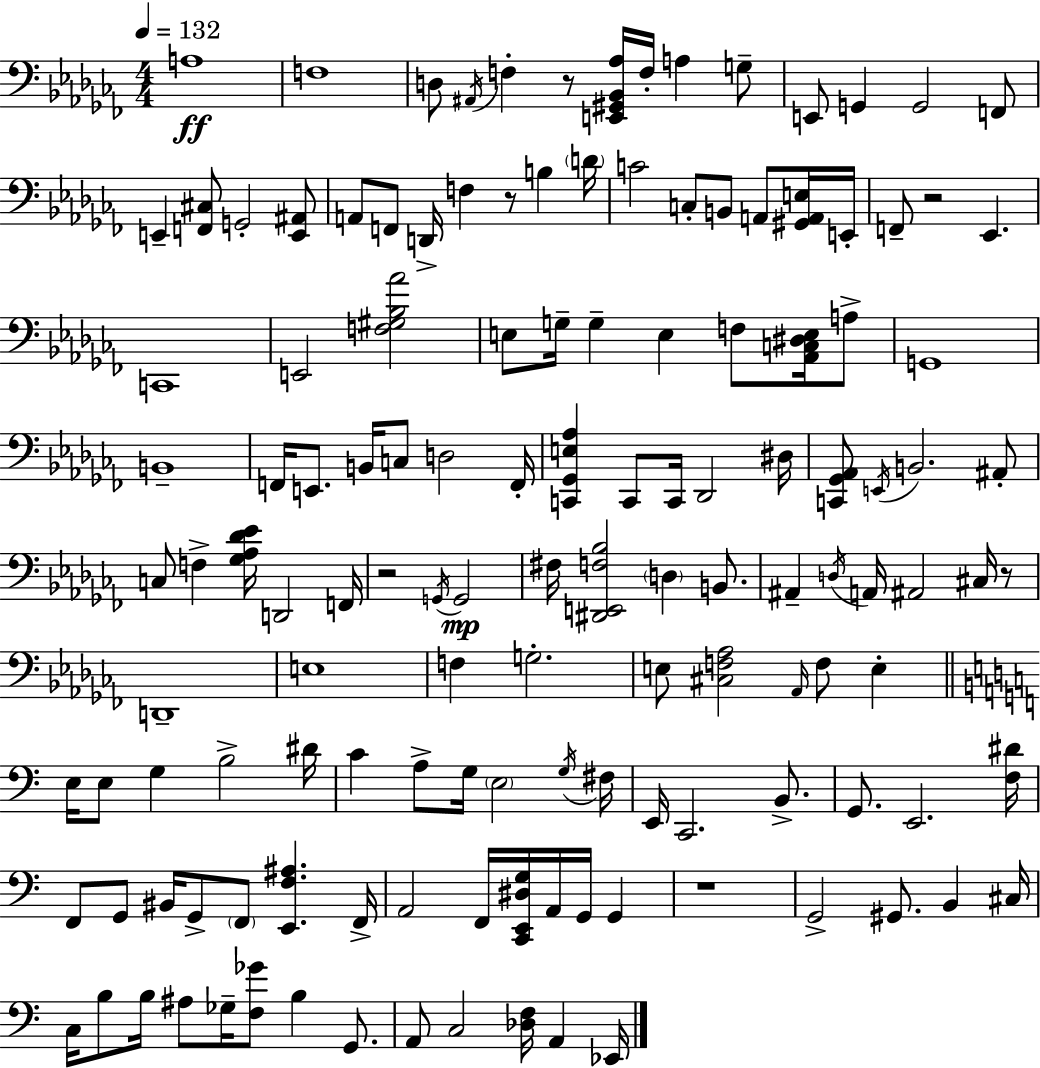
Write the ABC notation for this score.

X:1
T:
M:4/4
L:1/8
Q:1/4=132
K:Abm clef=bass
!ff!=A,8 | =F,8 | =D, {/^A,,/2} .=F,2 z [=E,,^G,,B,,_A,]/2 .=F,/2 =A,2 !tenuto!=G, | =E,, =G,,2 =G,,4 =F,, |
!tenuto!=E,,2 [=F,,^C,] .=G,,4 [=E,,^A,,] | =A,, =F,, !accent!=D,,/2 =F,2 z =B,2 =D/2 | =C4 .=C, =B,, =A,, [^G,,=A,,=E,]/2 .=E,,/2 | !tenuto!=F,, z4 E,,3 |
=C,,8 | =E,,4 [=F,^G,B,A]4 | =E, !tenuto!=G,/2 !tenuto!=G,2 =E,2 =F, [A,,=C,^D,=E,]/2 !accent!=A, | =G,,8 |
!tenuto!=B,,8 | =F,,/2 =E,,3/2 =B,,/2 =C, =D,4 .=F,,/2 | [=C,,G,,=E,A,]2 =C,, =C,,/2 D,,4 ^D,/2 | [=C,,G,,A,,] {/=E,,/2} =B,,6 .^A,, |
=C, !accent!=F,2 [G,A,DE]/2 =D,,4 =F,,/2 | z4 {/=G,,/2} !mp!=G,,4 | ^F,/2 [^D,,=E,,=F,B,]4 =D,2 =B,,3/2 | !tenuto!^A,,2 {/=D,/2} =A,,/2 ^A,,4 ^C,/2 z |
!tenuto!=D,,8 | =E,8 | =F,2 .=G,6 | =E, [^C,=F,A,]4 {A,,/2} =F, .=E,2 ||
K:C clef=bass
E,/2 E, G,2 !accent!B,4 ^D/2 | C2 !accent!A, G,/2 E,4 {/G,/2} ^F,/2 | E,,/2 C,,6 !accent!B,,3/2 | G,,3/2 E,,6 [F,^D]/2 |
F,, G,, ^B,,/2 !accent!G,, F,, [E,,F,^A,]3 !accent!F,,/2 | A,,4 F,,/2 [C,,E,,^D,G,]/2 A,,/2 G,,/2 G,,2 | z8 | !accent!G,,4 ^G,,3/2 B,,2 ^C,/2 |
C,/2 B, B,/2 ^A, !tenuto!_G,/2 [F,_G] B,2 =G,,3/2 | A,, C,4 [_D,F,]/2 A,,2 _E,,/2 |]